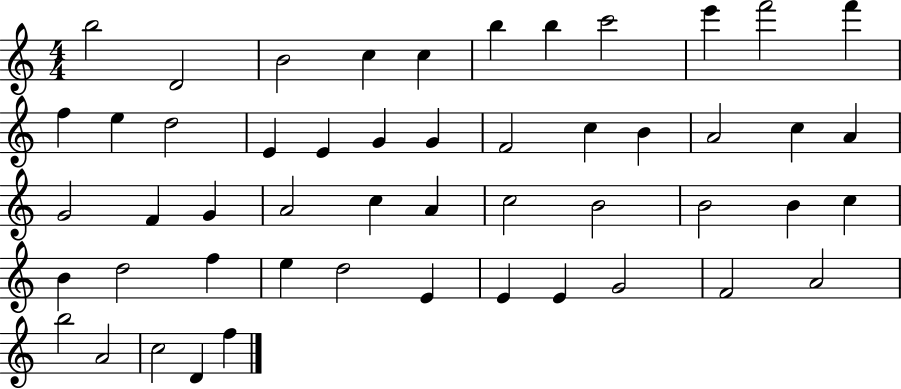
X:1
T:
M:4/4
L:1/8
K:C
b4 D4 | B4 c2 c2 | b2 b2 c'4 | e'2 f'4 f'2 |
f2 e2 d4 | E2 E2 G2 G2 | F4 c2 B2 | A4 c2 A2 |
G4 F2 G2 | A4 c2 A2 | c4 B4 | B4 B2 c2 |
B2 d4 f2 | e2 d4 E2 | E2 E2 G4 | F4 A4 |
b4 A4 | c4 D2 f2 |]